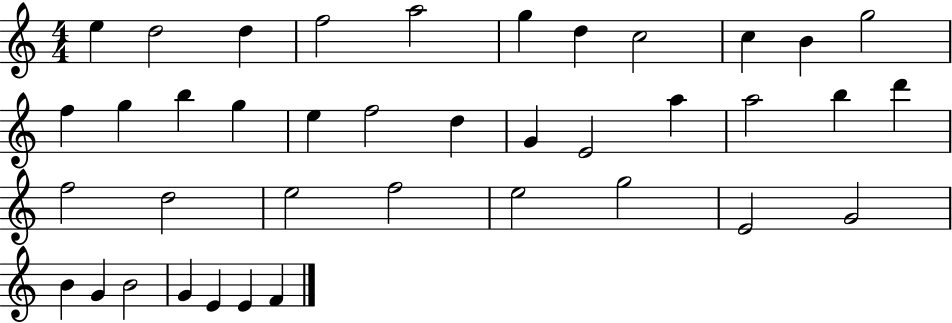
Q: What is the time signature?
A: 4/4